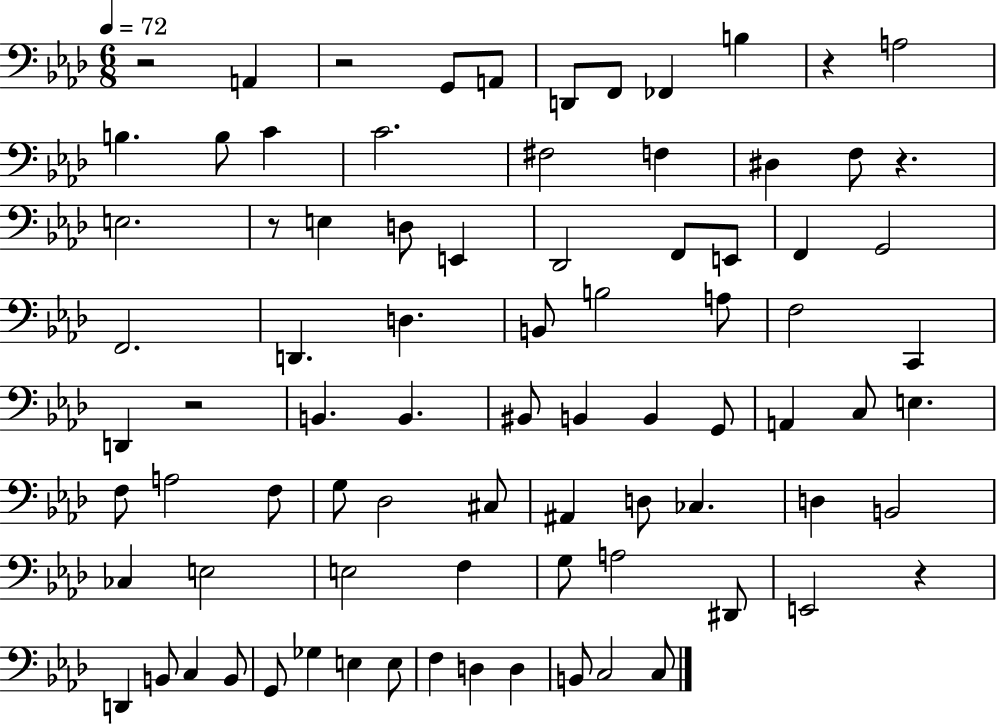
R/h A2/q R/h G2/e A2/e D2/e F2/e Fb2/q B3/q R/q A3/h B3/q. B3/e C4/q C4/h. F#3/h F3/q D#3/q F3/e R/q. E3/h. R/e E3/q D3/e E2/q Db2/h F2/e E2/e F2/q G2/h F2/h. D2/q. D3/q. B2/e B3/h A3/e F3/h C2/q D2/q R/h B2/q. B2/q. B#2/e B2/q B2/q G2/e A2/q C3/e E3/q. F3/e A3/h F3/e G3/e Db3/h C#3/e A#2/q D3/e Cb3/q. D3/q B2/h Cb3/q E3/h E3/h F3/q G3/e A3/h D#2/e E2/h R/q D2/q B2/e C3/q B2/e G2/e Gb3/q E3/q E3/e F3/q D3/q D3/q B2/e C3/h C3/e